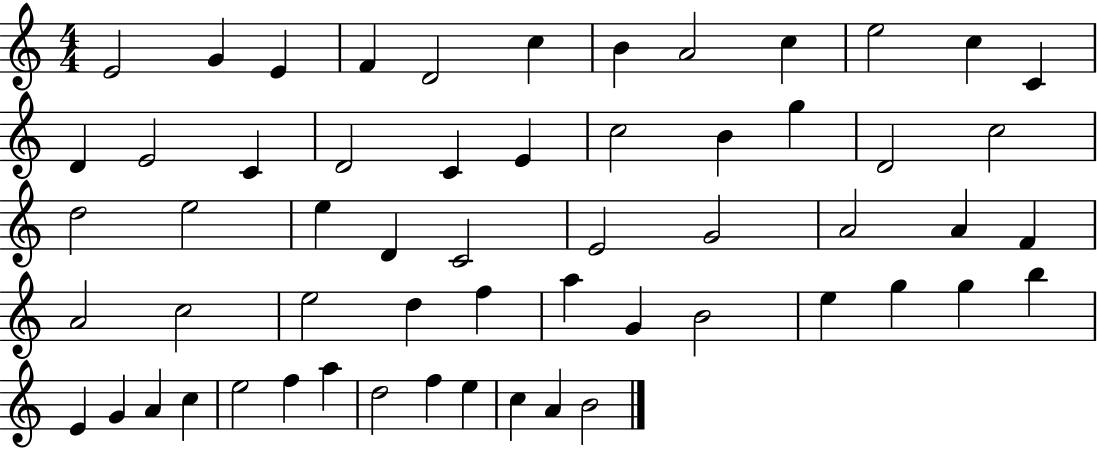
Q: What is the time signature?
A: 4/4